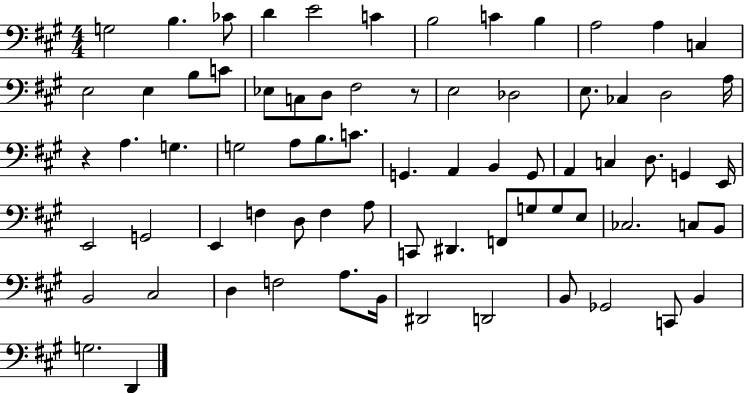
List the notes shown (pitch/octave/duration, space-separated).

G3/h B3/q. Cb4/e D4/q E4/h C4/q B3/h C4/q B3/q A3/h A3/q C3/q E3/h E3/q B3/e C4/e Eb3/e C3/e D3/e F#3/h R/e E3/h Db3/h E3/e. Cb3/q D3/h A3/s R/q A3/q. G3/q. G3/h A3/e B3/e. C4/e. G2/q. A2/q B2/q G2/e A2/q C3/q D3/e. G2/q E2/s E2/h G2/h E2/q F3/q D3/e F3/q A3/e C2/e D#2/q. F2/e G3/e G3/e E3/e Cb3/h. C3/e B2/e B2/h C#3/h D3/q F3/h A3/e. B2/s D#2/h D2/h B2/e Gb2/h C2/e B2/q G3/h. D2/q